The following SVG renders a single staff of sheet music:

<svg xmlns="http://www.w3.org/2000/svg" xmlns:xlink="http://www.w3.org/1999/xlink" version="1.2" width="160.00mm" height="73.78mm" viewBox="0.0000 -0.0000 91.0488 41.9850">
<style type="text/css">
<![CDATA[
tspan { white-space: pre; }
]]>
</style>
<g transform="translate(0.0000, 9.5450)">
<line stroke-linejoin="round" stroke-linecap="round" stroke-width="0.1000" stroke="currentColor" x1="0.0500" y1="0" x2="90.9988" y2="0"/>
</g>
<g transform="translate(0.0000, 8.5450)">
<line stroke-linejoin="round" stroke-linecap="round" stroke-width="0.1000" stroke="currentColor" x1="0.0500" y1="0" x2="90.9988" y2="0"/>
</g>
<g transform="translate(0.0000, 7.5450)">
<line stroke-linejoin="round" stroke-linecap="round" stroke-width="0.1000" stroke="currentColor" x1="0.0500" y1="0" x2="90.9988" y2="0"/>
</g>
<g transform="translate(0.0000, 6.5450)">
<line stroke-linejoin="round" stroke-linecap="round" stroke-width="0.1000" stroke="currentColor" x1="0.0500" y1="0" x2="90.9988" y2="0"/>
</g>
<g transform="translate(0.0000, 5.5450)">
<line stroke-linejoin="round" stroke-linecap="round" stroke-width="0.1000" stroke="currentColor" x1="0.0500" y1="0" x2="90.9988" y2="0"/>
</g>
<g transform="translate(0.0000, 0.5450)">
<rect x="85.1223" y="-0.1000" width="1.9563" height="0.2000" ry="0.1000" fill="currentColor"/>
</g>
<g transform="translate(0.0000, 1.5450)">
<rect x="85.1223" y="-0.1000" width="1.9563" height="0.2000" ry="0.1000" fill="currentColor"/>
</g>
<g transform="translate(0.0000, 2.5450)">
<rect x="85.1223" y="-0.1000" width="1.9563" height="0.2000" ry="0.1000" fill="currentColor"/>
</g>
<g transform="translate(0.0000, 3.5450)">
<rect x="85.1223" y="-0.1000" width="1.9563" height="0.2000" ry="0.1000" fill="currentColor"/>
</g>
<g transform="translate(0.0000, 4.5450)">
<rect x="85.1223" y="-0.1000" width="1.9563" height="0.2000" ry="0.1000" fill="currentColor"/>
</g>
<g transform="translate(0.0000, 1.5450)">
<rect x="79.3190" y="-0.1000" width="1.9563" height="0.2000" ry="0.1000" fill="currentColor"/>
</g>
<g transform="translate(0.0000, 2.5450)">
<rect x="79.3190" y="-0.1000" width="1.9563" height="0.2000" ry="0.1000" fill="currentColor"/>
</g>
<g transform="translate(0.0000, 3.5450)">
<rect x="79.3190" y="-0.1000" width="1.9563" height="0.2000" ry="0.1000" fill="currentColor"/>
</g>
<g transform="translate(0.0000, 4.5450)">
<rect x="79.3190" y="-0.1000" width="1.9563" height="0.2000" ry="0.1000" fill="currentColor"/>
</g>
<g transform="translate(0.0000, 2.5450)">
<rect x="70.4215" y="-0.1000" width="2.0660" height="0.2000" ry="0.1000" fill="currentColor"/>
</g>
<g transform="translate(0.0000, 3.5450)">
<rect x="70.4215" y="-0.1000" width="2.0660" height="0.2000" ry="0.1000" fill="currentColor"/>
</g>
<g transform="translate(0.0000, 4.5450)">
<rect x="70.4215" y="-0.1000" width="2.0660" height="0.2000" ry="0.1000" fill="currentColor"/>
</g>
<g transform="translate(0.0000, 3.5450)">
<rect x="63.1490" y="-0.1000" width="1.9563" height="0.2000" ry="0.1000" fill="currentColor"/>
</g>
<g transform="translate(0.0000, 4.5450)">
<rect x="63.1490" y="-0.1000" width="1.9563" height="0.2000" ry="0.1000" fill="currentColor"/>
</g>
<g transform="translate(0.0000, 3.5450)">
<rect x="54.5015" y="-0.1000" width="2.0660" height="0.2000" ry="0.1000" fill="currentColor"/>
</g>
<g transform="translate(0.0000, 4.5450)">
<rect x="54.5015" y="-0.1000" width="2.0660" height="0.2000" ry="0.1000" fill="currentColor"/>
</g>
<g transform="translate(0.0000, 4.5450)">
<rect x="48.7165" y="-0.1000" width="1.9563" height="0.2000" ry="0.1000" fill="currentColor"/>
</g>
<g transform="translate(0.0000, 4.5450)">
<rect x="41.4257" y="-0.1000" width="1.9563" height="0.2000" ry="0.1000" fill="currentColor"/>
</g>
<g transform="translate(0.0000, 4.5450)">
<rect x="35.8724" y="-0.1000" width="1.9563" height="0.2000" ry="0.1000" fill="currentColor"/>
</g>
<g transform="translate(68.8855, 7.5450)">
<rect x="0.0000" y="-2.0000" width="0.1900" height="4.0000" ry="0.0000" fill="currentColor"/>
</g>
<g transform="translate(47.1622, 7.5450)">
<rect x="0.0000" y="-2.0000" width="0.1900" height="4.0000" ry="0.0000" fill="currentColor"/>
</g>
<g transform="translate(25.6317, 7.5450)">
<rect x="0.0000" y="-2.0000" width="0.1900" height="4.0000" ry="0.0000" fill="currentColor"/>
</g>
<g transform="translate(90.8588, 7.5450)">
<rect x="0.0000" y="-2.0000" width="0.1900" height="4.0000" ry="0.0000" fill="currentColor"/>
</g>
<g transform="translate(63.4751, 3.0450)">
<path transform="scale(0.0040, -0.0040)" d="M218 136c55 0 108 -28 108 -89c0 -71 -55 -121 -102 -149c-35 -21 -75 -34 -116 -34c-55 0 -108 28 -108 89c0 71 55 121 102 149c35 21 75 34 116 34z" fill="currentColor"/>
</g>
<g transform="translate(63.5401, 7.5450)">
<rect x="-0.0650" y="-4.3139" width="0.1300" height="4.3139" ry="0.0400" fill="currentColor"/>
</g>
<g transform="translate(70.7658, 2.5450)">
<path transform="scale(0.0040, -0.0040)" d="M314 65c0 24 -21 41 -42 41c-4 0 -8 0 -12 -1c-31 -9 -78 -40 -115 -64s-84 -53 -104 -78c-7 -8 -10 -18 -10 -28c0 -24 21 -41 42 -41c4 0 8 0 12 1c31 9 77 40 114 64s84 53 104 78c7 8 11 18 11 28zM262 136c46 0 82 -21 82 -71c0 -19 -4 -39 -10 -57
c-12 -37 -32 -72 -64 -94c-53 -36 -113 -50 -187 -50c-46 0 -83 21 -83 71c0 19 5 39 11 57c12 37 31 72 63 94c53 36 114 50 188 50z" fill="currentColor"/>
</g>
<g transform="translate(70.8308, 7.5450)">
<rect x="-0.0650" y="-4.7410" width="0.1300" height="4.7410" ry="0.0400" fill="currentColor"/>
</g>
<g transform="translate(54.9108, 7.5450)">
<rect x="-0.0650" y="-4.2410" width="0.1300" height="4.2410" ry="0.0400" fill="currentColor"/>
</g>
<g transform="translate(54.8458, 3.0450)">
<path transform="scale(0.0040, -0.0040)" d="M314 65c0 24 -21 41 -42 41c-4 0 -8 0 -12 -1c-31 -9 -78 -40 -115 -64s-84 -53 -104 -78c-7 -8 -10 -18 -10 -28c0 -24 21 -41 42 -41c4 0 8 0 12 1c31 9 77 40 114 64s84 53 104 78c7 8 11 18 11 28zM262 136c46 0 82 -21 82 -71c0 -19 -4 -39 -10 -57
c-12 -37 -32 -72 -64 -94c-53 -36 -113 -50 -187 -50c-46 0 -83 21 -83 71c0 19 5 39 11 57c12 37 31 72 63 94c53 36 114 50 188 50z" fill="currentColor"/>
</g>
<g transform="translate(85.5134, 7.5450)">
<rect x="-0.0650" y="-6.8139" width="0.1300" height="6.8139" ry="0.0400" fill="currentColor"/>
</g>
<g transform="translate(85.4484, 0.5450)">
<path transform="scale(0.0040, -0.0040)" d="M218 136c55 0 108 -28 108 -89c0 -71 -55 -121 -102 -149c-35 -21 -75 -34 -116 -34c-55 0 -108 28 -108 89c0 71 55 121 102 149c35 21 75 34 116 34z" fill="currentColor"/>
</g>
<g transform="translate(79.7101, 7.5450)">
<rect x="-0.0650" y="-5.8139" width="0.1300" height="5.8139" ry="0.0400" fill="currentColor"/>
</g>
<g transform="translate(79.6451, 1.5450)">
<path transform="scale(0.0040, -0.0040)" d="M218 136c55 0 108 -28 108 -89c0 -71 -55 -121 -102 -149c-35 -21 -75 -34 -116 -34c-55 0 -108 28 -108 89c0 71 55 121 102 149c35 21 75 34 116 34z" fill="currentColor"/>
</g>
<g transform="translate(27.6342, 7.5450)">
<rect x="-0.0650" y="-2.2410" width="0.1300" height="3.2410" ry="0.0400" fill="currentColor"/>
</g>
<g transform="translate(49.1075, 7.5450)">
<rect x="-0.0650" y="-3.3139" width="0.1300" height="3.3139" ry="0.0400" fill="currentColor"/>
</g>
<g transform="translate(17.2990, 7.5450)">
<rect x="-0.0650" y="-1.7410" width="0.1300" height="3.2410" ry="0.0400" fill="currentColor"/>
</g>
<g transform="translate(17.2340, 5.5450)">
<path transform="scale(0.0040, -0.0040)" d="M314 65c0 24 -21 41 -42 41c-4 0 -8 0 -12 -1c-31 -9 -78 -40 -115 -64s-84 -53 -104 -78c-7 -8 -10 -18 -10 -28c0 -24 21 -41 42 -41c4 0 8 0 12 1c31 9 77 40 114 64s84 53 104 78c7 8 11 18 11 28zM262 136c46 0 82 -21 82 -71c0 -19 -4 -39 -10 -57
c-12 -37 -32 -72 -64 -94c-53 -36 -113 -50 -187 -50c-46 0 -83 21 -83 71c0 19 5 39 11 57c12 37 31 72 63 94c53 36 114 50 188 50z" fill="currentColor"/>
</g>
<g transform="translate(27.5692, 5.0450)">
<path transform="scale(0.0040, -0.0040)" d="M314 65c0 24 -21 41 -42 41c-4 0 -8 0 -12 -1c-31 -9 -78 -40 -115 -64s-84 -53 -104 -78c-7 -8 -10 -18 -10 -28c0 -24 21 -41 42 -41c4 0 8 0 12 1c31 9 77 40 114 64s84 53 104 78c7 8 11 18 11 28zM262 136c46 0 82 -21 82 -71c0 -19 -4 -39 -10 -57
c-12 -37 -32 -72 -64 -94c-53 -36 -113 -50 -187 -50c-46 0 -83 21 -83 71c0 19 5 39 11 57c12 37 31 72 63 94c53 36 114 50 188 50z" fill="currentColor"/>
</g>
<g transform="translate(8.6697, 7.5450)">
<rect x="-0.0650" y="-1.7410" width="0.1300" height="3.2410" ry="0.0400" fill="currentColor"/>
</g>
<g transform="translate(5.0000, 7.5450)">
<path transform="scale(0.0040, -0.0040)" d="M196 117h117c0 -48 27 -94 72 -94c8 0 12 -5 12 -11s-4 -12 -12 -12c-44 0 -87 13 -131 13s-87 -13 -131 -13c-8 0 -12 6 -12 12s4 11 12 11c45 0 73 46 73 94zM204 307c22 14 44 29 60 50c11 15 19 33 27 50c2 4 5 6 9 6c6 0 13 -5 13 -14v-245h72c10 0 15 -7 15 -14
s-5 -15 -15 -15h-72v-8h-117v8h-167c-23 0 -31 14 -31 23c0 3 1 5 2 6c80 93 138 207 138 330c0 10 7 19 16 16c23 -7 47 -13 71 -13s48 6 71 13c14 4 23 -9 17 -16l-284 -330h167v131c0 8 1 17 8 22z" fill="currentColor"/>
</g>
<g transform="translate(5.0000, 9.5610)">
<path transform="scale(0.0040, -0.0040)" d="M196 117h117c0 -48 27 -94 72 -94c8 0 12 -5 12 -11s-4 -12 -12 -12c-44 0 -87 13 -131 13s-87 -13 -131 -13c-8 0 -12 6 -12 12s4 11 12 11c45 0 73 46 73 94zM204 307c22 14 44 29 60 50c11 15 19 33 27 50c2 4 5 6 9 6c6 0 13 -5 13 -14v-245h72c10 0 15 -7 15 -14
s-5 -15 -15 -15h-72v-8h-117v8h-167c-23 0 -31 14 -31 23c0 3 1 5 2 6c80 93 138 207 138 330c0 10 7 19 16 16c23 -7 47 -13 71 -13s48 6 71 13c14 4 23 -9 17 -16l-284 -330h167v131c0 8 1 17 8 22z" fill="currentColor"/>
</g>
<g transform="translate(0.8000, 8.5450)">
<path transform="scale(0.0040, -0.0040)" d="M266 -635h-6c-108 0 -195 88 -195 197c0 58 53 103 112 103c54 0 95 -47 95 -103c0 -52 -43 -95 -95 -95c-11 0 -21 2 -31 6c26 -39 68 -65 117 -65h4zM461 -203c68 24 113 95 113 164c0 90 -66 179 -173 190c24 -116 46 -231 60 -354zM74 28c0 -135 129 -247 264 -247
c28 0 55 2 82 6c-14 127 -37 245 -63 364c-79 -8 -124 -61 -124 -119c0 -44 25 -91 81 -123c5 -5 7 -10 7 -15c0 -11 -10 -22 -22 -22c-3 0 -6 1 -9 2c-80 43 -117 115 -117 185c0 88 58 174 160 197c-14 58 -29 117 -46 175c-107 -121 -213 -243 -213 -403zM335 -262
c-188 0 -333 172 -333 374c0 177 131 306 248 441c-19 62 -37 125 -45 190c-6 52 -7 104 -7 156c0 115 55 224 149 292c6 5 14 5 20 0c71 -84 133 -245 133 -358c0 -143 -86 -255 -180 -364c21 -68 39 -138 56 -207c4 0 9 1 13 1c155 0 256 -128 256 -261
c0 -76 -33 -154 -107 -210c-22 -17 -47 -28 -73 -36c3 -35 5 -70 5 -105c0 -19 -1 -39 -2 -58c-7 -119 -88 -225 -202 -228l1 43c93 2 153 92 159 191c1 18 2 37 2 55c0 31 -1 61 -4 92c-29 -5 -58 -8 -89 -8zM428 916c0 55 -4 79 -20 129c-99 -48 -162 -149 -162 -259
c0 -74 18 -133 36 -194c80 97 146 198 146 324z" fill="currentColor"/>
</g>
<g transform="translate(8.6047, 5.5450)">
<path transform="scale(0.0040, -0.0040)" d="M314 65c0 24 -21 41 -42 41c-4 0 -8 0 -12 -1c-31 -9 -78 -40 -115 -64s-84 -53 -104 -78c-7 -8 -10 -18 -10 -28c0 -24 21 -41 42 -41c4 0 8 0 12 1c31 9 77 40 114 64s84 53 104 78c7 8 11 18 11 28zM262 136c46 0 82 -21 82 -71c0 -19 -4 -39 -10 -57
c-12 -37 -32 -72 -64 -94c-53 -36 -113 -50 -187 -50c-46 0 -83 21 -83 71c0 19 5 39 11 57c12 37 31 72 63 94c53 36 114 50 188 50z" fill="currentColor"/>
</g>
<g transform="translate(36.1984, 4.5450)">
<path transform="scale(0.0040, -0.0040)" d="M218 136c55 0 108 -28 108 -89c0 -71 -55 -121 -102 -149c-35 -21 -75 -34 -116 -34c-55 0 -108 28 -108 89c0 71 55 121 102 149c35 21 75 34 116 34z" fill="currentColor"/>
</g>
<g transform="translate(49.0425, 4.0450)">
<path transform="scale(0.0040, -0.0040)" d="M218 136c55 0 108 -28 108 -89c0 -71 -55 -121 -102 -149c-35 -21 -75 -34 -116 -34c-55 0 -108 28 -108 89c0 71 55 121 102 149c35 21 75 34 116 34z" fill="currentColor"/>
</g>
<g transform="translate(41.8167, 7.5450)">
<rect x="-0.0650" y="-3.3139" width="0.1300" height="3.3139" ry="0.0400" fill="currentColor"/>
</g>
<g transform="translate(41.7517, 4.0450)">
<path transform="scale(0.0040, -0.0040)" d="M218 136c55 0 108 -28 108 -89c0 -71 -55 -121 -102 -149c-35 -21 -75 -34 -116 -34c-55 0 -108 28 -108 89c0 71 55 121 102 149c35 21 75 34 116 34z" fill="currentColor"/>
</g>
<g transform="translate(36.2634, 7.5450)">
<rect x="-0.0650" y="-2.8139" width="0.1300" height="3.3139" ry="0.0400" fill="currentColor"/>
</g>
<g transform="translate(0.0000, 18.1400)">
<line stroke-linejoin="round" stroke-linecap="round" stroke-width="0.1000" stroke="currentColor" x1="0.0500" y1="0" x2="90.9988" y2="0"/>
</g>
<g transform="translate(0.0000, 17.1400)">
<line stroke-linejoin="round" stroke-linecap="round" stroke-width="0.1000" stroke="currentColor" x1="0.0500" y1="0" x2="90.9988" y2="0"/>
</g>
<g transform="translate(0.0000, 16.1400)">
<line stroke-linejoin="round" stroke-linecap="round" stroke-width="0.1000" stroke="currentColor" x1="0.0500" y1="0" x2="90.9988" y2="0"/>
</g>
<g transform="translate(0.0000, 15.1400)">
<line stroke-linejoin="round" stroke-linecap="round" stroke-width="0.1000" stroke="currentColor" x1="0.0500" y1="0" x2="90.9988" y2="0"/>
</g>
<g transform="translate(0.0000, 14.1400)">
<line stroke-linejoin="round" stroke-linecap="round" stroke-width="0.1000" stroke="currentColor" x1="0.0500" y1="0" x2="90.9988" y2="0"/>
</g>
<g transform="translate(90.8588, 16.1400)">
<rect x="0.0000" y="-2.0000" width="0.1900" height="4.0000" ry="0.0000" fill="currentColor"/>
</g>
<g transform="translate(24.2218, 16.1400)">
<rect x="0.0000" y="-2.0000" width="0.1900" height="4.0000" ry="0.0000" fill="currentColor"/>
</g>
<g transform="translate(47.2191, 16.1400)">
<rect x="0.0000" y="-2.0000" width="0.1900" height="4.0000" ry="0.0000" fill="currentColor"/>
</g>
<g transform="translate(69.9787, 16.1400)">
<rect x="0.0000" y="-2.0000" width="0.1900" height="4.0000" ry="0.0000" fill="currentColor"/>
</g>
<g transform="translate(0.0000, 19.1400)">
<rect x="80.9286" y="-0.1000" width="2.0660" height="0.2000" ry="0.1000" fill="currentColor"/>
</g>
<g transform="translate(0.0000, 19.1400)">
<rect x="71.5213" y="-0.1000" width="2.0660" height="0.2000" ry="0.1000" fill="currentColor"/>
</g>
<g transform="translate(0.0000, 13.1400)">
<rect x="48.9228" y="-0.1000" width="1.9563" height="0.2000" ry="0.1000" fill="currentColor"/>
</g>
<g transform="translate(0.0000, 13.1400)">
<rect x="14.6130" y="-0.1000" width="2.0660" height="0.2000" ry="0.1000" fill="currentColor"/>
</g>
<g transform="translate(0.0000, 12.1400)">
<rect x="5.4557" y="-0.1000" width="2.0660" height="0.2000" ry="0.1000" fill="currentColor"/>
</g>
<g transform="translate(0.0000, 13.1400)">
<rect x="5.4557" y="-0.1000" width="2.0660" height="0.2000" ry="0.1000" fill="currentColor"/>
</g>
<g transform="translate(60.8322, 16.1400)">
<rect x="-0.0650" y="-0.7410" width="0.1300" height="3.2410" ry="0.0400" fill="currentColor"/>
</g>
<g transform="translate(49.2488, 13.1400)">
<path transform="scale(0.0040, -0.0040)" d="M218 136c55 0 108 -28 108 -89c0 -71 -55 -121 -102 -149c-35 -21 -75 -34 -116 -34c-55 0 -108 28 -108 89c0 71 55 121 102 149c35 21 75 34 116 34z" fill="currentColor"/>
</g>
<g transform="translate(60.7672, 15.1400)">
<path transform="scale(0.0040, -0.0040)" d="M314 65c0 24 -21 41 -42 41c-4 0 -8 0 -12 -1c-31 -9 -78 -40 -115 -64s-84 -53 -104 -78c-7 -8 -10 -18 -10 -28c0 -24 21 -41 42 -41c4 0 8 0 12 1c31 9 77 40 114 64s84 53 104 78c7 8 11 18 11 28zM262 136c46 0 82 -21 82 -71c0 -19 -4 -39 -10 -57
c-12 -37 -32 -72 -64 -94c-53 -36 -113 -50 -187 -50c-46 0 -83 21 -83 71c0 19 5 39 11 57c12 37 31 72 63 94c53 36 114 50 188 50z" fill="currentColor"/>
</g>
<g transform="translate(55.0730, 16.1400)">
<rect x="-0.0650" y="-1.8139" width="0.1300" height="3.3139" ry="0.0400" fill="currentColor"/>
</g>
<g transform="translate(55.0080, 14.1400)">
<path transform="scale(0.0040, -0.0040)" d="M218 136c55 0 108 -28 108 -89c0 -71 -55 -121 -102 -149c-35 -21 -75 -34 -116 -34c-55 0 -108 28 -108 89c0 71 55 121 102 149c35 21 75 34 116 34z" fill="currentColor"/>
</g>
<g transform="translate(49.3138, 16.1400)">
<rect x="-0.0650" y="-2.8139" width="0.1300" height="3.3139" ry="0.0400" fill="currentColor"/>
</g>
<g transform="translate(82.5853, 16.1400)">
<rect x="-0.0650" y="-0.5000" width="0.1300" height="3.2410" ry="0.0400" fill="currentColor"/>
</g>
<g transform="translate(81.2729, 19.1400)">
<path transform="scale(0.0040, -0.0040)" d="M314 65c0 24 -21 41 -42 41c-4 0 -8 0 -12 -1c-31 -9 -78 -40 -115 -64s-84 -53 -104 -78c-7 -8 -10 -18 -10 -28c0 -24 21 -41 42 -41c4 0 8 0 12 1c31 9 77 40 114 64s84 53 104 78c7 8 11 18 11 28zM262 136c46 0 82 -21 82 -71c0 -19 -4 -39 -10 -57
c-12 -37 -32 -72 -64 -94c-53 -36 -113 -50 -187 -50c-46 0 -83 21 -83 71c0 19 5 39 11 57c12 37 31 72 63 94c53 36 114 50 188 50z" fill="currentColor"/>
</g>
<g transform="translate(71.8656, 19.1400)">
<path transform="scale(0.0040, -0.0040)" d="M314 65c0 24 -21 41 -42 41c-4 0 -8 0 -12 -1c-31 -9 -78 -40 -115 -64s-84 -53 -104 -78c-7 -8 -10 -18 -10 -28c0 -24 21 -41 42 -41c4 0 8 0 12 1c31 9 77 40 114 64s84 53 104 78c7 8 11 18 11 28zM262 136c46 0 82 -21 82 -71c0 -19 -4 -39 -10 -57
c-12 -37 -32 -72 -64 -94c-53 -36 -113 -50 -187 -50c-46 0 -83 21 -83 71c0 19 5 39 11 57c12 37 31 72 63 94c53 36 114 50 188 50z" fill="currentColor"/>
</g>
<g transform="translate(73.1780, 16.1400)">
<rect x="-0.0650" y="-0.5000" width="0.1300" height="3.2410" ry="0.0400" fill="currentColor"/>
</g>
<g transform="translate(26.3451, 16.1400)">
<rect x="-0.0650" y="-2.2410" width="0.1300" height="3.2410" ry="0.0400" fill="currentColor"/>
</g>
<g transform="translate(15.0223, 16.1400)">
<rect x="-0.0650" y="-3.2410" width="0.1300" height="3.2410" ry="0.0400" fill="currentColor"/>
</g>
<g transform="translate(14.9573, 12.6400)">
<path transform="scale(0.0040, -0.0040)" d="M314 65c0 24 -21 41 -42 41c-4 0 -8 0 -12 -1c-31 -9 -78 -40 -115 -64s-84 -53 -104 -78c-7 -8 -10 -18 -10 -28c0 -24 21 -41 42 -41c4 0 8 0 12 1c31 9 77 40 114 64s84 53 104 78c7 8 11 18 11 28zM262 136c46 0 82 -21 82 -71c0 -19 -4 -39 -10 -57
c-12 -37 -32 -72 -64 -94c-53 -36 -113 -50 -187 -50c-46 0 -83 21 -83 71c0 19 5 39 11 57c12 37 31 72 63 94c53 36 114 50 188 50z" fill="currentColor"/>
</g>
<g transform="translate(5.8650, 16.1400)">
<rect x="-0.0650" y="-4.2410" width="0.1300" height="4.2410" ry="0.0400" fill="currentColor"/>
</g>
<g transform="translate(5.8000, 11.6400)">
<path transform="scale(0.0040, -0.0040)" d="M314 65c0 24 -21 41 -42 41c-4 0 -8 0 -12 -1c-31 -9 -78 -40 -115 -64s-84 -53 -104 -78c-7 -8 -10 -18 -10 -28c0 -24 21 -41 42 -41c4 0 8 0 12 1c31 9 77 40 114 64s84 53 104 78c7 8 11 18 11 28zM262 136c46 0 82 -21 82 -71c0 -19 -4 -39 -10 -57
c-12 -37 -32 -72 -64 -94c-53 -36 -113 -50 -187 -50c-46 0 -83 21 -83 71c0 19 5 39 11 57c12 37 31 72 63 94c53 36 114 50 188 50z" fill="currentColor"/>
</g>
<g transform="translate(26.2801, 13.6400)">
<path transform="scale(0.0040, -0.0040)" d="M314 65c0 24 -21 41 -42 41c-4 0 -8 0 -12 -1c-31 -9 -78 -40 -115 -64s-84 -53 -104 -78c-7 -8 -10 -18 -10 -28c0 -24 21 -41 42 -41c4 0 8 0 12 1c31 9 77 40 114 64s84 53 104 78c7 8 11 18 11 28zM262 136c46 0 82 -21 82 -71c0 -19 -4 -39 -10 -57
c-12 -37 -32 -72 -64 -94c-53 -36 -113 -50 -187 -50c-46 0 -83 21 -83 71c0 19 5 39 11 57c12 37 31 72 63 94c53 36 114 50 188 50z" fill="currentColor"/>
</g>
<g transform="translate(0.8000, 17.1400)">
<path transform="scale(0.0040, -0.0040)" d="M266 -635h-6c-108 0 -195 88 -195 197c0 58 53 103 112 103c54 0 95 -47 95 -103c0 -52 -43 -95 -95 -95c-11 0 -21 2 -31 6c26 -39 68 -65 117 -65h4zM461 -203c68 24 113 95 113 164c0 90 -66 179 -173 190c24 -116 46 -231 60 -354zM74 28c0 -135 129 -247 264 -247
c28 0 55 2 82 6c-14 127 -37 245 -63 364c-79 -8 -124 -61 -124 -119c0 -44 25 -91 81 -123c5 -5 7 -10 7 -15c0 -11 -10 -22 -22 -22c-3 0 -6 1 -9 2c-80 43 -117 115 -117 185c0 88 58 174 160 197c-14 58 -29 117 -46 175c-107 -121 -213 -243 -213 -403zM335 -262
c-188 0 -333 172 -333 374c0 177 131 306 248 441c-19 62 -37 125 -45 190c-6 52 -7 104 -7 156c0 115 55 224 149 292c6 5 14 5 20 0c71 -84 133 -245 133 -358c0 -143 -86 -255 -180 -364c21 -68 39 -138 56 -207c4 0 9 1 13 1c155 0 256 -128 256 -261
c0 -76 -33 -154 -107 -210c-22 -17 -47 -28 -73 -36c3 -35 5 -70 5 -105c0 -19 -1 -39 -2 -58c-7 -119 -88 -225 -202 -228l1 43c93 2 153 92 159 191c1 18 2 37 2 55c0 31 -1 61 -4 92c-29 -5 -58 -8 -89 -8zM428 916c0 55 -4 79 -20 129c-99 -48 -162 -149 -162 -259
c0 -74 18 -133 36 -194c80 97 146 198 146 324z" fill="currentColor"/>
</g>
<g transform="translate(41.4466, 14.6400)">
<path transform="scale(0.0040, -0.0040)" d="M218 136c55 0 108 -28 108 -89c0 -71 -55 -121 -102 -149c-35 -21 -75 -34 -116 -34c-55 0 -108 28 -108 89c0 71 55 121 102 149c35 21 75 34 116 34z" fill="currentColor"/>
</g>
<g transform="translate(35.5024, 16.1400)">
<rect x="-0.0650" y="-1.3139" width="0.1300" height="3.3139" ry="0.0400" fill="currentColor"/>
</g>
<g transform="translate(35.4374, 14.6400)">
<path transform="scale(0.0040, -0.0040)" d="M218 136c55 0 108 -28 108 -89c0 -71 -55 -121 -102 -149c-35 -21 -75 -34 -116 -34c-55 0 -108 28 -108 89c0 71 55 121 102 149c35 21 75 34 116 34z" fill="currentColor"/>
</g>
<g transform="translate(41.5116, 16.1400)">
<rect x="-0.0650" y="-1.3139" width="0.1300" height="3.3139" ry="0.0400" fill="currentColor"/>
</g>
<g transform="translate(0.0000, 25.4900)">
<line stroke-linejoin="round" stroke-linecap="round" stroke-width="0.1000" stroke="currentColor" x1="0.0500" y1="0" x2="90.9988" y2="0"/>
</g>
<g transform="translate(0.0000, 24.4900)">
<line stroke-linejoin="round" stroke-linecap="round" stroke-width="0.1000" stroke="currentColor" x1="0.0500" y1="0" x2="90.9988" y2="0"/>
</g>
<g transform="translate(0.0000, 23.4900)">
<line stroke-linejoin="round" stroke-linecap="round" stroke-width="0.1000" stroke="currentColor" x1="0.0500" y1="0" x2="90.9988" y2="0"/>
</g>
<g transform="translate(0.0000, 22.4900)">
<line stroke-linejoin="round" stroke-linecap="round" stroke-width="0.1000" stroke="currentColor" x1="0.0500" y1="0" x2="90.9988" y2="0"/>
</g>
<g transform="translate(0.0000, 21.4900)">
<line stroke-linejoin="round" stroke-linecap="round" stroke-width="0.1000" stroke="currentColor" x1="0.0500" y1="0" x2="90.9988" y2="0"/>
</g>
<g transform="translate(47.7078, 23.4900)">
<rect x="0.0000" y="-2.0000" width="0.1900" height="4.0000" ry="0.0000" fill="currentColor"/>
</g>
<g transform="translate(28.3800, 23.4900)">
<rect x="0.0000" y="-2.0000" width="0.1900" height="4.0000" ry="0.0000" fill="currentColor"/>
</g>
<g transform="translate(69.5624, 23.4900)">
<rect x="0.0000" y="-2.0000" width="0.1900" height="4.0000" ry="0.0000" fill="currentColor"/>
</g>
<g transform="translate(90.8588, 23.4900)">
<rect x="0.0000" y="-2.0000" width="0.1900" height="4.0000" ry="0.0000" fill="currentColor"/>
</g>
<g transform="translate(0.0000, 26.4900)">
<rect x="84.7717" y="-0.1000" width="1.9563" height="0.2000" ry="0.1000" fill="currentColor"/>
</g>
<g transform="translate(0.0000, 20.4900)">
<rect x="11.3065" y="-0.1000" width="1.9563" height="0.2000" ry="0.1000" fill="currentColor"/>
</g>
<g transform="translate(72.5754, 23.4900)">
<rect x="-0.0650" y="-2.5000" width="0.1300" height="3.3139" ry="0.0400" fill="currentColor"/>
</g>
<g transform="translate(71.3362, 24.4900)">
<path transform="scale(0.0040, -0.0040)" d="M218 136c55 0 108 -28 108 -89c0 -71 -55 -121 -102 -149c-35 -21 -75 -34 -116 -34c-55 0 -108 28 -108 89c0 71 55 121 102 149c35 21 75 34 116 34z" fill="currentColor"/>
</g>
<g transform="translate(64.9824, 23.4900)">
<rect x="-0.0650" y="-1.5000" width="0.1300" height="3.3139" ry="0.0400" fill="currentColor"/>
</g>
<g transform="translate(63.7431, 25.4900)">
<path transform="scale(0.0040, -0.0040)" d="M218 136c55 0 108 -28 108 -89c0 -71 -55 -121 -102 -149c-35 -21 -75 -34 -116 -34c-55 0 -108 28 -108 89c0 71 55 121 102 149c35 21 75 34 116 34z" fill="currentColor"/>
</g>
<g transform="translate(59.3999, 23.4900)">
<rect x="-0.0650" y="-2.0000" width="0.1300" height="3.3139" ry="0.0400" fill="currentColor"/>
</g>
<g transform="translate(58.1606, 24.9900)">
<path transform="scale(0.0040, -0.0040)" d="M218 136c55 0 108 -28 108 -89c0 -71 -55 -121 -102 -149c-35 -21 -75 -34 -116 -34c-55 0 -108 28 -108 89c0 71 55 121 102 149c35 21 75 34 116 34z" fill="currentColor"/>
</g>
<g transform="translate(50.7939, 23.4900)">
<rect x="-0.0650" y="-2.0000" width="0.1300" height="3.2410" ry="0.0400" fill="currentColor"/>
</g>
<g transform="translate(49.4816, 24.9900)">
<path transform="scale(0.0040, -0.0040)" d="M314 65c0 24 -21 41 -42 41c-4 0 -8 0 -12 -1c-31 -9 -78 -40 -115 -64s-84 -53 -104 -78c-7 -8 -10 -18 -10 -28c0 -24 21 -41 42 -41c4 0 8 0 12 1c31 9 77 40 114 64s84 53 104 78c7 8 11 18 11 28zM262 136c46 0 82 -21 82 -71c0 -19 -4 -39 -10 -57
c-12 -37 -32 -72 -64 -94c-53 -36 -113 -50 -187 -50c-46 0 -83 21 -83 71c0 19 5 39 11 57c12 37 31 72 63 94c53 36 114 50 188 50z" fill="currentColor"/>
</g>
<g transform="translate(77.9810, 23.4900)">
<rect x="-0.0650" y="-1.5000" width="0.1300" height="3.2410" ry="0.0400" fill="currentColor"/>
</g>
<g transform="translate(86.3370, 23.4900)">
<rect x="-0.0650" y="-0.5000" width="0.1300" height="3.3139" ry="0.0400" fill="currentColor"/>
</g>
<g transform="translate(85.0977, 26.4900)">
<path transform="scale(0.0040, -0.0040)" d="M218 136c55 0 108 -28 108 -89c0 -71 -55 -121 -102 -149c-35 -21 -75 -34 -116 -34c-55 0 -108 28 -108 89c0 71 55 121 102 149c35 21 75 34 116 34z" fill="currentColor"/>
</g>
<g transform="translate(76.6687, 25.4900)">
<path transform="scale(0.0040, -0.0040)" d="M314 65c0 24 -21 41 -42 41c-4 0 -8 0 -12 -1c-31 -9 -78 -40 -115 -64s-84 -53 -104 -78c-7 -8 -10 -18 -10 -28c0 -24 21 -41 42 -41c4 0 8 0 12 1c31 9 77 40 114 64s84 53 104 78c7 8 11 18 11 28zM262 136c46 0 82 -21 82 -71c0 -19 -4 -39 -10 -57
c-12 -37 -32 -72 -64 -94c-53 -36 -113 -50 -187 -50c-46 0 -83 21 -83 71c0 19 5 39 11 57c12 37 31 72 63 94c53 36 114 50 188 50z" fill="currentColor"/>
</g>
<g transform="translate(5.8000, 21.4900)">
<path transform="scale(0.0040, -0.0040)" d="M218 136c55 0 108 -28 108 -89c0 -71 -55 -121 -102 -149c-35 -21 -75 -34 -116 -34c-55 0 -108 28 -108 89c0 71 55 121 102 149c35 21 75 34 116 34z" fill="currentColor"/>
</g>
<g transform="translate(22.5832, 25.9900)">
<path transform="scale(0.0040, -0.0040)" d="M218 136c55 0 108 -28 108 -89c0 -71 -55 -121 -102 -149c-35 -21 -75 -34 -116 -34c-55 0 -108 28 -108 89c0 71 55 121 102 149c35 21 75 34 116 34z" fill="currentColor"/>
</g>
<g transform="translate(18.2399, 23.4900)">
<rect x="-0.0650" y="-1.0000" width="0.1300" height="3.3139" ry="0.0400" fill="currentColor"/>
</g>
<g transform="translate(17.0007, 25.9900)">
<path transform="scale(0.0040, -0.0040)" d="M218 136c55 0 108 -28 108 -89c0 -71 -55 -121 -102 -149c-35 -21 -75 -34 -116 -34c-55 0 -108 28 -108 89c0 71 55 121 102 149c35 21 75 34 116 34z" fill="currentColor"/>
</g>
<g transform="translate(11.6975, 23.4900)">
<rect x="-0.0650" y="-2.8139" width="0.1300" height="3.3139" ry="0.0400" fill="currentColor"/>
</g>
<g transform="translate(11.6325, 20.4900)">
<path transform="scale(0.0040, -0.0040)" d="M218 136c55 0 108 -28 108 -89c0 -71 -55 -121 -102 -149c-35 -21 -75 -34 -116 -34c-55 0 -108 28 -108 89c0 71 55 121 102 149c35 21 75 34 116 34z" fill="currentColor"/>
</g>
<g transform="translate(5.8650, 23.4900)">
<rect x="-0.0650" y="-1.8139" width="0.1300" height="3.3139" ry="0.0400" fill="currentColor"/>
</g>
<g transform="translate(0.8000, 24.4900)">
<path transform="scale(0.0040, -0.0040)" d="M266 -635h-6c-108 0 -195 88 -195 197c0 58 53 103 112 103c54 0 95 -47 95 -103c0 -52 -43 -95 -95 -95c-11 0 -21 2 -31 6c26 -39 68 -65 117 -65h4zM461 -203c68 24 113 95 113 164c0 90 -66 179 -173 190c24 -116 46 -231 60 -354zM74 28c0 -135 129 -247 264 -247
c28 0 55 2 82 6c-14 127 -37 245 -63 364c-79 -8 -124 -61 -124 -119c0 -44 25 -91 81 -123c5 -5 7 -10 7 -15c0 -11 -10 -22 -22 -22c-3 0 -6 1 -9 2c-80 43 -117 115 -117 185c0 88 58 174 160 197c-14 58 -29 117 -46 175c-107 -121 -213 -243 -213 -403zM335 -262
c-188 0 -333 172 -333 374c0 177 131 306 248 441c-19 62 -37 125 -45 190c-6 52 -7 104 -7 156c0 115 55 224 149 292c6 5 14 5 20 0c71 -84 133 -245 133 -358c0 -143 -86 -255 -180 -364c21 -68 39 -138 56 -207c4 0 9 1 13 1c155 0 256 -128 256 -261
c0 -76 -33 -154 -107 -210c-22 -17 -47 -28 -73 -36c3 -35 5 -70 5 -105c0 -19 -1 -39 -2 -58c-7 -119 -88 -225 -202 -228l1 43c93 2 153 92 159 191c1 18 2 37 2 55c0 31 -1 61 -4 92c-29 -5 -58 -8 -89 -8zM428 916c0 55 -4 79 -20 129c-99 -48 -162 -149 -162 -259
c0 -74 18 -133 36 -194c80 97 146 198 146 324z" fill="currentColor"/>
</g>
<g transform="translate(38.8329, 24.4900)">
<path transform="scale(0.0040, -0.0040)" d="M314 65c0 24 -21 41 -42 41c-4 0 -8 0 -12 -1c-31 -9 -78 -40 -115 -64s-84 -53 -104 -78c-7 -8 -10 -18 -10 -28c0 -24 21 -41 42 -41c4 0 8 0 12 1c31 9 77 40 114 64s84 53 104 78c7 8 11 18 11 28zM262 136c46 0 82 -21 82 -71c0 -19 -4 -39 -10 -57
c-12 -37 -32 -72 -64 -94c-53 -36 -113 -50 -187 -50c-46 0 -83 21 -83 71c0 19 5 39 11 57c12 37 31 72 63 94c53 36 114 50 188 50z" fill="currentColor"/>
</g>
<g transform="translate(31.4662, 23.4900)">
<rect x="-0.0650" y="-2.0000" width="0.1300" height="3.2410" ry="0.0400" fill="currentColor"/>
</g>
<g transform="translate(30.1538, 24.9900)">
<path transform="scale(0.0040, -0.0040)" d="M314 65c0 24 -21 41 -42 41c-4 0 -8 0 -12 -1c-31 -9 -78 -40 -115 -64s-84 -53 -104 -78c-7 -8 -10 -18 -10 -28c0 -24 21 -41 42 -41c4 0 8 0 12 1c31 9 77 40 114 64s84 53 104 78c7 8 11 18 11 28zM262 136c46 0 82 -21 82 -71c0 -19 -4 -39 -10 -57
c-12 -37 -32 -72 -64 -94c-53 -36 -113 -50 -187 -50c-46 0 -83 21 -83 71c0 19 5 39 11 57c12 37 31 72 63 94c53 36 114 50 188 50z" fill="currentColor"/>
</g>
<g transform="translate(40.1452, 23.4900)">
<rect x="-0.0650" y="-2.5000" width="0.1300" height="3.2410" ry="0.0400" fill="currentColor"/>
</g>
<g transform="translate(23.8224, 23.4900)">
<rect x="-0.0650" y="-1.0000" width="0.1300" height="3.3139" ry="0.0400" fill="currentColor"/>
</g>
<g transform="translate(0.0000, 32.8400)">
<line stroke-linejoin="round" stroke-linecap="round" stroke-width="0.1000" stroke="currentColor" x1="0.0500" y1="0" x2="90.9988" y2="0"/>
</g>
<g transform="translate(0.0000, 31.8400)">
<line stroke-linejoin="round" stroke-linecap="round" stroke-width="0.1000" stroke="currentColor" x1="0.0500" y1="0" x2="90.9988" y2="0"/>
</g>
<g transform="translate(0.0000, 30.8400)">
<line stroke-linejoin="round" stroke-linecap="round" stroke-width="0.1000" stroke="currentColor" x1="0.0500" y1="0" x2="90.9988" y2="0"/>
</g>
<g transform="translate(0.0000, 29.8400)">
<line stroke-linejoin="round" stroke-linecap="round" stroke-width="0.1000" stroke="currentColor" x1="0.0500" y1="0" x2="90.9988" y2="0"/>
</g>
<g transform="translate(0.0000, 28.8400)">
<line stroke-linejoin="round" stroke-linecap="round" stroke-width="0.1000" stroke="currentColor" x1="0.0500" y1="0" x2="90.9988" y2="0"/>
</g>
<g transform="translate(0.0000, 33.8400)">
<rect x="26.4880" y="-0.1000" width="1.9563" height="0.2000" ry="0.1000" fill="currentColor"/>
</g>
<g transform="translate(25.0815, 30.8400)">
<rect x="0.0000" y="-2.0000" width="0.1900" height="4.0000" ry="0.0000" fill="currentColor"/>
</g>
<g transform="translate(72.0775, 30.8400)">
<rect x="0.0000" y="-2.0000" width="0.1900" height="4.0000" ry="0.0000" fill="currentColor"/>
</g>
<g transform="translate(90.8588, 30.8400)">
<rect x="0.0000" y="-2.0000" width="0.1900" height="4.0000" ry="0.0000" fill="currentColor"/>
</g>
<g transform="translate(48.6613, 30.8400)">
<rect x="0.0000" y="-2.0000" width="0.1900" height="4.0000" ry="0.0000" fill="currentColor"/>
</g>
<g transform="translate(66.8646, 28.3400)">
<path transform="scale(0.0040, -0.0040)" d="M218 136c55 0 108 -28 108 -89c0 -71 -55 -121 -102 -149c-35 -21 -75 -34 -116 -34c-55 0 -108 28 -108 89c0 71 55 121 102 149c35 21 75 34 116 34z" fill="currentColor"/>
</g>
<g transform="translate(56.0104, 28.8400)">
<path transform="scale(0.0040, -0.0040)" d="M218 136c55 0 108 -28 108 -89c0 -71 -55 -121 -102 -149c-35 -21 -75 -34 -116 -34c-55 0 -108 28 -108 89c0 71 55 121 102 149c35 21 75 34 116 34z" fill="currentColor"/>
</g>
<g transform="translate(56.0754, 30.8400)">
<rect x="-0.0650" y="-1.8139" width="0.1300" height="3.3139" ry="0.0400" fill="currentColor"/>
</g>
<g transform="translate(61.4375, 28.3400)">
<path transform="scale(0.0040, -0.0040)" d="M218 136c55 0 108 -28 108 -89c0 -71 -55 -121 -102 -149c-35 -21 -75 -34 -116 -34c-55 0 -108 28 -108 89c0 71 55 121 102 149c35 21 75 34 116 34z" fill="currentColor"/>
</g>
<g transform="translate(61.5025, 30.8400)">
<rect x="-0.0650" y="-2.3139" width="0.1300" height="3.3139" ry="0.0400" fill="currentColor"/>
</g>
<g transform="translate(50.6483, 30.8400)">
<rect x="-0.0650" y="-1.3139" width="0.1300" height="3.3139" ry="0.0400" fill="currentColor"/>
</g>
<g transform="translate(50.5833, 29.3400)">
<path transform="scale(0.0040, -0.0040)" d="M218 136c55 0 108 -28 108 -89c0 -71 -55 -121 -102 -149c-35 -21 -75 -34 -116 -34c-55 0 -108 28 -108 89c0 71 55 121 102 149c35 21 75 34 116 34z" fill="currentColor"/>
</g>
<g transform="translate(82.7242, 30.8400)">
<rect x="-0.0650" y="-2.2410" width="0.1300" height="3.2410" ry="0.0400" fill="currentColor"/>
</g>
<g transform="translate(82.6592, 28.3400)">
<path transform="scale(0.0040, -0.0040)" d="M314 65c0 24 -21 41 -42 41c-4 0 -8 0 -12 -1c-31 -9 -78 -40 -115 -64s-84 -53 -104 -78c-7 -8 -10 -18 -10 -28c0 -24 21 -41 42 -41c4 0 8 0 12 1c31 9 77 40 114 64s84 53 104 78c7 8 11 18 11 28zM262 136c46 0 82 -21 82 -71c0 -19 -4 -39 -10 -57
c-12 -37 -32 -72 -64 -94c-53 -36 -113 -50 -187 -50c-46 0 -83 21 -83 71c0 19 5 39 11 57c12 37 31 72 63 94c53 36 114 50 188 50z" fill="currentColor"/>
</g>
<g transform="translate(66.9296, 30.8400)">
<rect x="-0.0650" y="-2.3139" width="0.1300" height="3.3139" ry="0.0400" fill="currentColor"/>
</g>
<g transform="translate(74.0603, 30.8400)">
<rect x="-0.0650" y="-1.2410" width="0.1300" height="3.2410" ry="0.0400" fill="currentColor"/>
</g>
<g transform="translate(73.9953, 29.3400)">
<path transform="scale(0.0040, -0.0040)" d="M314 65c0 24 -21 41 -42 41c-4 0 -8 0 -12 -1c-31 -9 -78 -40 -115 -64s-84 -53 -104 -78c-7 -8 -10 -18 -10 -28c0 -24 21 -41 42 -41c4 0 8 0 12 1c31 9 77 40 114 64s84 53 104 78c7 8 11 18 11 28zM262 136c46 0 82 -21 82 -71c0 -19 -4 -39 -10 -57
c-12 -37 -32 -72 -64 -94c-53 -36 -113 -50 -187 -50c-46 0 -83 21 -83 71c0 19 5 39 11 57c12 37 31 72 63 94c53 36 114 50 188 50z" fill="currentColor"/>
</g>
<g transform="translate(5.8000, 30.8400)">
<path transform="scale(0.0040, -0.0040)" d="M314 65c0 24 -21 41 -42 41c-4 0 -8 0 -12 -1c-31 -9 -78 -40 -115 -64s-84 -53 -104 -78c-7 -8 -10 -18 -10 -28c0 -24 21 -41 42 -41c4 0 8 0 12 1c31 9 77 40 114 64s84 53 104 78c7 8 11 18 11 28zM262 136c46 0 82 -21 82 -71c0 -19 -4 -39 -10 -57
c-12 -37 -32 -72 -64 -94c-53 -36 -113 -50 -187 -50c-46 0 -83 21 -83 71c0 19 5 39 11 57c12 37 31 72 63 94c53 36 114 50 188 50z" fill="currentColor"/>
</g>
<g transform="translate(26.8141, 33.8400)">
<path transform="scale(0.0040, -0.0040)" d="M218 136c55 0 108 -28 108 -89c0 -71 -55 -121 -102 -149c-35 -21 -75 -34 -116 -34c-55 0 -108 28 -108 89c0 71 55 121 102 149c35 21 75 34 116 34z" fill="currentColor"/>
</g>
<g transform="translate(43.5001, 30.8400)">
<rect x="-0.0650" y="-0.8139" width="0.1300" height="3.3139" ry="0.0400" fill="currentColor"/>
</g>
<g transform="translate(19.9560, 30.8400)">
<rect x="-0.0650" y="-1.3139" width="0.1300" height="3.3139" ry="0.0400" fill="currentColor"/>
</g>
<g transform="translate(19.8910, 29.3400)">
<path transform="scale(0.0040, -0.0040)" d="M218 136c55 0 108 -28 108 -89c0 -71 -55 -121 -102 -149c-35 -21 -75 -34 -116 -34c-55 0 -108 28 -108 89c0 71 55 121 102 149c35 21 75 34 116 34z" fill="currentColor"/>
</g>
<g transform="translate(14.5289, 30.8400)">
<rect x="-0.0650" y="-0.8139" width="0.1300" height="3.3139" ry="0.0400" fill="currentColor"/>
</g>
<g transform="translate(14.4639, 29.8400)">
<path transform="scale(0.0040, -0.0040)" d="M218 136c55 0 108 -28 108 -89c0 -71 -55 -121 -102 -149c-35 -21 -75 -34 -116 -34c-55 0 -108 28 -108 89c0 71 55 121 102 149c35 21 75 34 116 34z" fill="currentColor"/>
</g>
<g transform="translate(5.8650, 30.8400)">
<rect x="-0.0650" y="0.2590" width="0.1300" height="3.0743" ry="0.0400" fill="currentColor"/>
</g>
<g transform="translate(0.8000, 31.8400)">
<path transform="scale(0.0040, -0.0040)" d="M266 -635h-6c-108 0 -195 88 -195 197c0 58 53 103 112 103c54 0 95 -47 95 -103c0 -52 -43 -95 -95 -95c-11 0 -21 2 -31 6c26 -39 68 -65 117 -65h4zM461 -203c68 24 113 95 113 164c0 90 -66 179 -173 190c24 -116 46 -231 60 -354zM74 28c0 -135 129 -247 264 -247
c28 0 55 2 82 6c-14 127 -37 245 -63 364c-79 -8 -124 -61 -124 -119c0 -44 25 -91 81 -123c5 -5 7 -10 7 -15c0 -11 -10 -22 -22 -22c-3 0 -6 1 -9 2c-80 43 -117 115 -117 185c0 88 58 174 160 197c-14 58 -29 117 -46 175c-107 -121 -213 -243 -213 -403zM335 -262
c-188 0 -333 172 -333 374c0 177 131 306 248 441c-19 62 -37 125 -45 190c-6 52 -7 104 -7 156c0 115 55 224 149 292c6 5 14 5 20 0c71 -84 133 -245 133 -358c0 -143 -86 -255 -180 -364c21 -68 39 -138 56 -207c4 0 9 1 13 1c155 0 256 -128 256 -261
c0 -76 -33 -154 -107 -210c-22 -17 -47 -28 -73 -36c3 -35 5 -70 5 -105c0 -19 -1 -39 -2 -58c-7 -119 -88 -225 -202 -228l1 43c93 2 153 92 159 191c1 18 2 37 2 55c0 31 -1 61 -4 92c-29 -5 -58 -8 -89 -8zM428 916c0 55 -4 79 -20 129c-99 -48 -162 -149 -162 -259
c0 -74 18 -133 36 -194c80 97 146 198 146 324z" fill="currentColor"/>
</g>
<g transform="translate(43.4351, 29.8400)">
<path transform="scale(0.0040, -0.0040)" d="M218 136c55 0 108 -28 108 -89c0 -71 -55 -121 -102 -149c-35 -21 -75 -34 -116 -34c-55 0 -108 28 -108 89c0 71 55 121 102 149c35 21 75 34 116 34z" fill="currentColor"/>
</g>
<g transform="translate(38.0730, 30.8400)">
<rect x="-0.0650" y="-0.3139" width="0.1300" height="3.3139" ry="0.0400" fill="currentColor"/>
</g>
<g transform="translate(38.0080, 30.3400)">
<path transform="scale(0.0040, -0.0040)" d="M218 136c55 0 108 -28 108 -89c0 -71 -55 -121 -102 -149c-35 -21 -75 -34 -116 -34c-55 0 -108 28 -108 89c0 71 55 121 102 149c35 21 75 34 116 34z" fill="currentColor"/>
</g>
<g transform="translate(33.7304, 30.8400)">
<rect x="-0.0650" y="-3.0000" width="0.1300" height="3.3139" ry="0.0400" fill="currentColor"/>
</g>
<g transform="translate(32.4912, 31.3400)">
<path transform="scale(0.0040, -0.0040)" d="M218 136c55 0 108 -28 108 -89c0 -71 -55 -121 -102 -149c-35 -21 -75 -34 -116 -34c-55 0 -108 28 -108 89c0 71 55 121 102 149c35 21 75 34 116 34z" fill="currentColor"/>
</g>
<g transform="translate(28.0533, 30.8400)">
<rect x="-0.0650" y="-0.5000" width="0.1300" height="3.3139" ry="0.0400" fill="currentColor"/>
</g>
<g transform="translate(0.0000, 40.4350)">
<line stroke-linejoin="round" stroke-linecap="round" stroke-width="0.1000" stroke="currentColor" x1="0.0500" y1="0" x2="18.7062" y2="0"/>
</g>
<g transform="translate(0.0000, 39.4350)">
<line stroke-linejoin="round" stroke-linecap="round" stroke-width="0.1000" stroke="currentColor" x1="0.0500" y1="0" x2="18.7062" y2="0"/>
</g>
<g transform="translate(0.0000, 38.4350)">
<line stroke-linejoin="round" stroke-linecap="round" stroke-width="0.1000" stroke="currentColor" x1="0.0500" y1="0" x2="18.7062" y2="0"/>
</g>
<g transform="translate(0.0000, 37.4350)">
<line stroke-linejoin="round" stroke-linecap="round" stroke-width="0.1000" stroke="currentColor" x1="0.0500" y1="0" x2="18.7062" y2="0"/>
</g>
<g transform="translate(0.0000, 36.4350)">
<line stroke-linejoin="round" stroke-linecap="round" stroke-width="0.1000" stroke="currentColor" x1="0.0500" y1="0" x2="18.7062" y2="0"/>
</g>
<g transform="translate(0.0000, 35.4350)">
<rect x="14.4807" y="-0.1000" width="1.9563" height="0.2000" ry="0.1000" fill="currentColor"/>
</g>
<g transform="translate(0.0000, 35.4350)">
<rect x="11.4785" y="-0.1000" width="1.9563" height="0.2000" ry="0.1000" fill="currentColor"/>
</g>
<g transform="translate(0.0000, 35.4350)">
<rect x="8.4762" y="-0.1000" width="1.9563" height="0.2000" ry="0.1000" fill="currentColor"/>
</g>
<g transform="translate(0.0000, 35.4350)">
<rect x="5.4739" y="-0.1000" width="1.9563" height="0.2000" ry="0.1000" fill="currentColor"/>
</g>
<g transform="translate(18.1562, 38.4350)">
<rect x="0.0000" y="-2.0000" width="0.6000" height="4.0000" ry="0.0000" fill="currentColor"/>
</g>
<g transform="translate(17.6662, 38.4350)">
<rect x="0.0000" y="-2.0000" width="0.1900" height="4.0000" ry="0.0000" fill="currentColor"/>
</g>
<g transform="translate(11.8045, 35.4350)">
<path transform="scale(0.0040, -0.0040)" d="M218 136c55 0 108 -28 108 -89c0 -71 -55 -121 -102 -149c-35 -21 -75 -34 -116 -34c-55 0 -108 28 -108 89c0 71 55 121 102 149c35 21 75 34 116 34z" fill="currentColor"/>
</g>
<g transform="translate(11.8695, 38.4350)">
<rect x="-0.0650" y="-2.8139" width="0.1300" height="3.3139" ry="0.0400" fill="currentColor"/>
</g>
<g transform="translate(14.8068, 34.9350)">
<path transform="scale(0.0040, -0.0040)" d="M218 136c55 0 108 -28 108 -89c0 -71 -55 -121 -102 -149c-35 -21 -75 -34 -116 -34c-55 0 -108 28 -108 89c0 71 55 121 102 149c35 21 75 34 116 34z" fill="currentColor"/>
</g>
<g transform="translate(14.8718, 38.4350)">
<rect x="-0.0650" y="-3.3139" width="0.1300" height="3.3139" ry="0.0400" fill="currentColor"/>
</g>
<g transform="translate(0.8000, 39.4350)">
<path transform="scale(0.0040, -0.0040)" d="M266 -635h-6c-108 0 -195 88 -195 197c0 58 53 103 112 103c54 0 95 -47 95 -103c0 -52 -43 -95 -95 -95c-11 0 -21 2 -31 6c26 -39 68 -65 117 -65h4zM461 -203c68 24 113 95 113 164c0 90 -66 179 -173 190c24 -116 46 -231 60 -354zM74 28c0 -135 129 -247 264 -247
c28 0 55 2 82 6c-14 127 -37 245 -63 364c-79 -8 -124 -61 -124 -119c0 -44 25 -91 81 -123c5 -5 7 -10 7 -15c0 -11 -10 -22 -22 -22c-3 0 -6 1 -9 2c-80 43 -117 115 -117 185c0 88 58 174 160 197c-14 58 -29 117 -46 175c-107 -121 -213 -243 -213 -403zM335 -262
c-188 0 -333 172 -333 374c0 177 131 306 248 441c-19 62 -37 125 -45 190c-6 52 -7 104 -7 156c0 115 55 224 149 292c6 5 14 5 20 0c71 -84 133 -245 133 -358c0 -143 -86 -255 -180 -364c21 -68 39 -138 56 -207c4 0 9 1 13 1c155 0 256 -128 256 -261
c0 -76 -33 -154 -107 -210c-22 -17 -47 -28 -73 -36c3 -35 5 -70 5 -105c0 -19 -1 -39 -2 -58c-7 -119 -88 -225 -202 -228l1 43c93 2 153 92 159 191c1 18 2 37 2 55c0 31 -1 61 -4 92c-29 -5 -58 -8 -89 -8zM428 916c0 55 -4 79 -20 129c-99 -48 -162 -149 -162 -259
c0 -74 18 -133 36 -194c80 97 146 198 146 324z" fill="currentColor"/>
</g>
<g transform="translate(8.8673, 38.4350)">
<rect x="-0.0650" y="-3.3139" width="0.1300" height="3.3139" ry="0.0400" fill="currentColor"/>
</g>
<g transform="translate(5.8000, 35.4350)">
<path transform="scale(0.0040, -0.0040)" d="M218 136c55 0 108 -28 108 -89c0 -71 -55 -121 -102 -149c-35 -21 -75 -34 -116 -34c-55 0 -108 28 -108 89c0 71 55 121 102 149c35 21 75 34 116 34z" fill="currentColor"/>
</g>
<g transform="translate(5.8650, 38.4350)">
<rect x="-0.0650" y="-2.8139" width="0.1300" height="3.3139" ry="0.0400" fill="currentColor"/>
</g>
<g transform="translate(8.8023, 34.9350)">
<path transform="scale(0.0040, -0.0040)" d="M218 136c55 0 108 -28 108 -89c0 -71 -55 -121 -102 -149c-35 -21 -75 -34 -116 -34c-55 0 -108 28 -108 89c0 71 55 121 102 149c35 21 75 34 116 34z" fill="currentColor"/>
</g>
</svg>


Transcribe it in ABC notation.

X:1
T:
M:4/4
L:1/8
K:C
f4 f4 | g4 a2 b2 | b2 d'4 d'2 | e'4 g'2 b'2 |
d'4 b4 | g4 e2 e2 | a2 f2 d4 | C4 C4 |
f2 a2 D2 D2 | F4 G4 | F4 F2 E2 | G2 E4 C2 |
B4 d2 e2 | C2 A2 c2 d2 | e2 f2 g2 g2 | e4 g4 |
a2 b2 a2 b2 |]